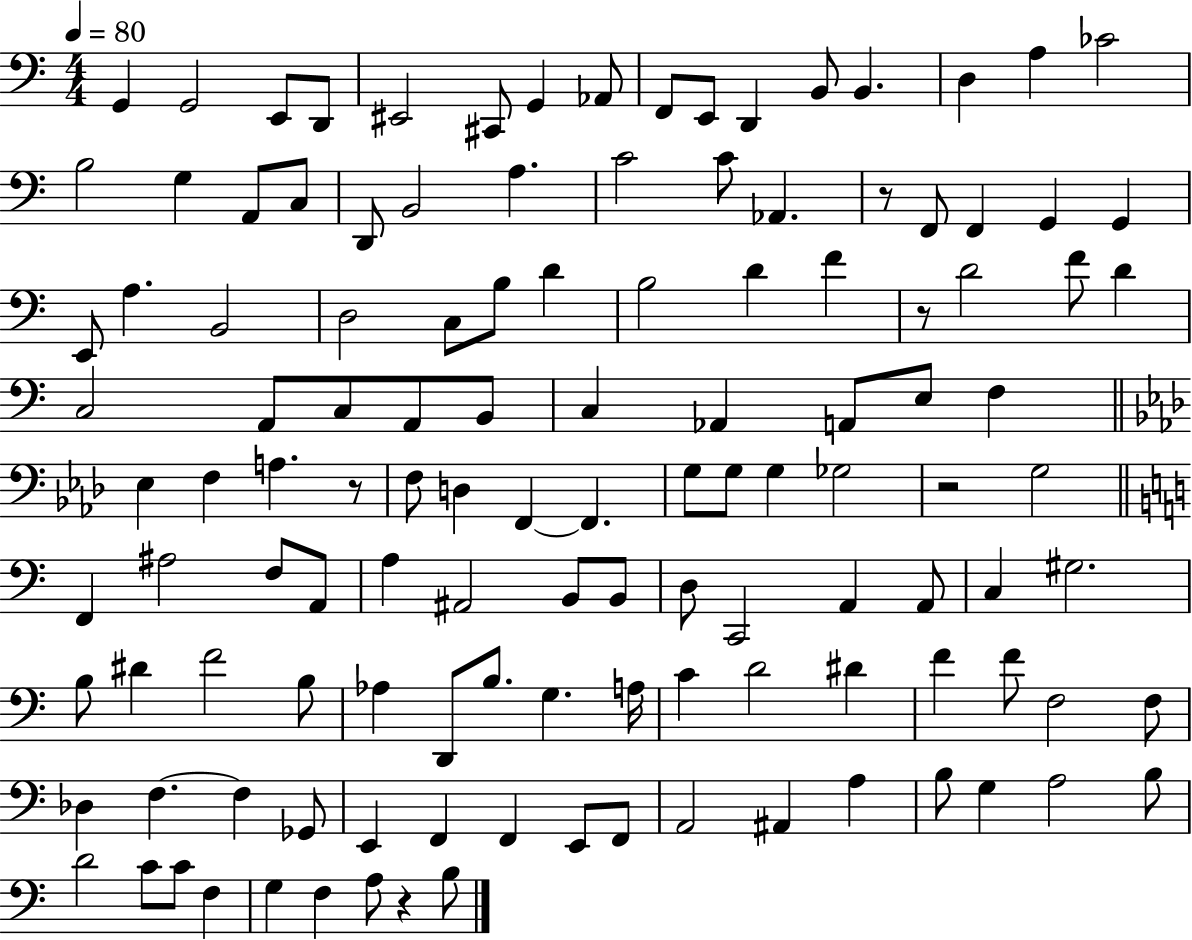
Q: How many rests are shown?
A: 5